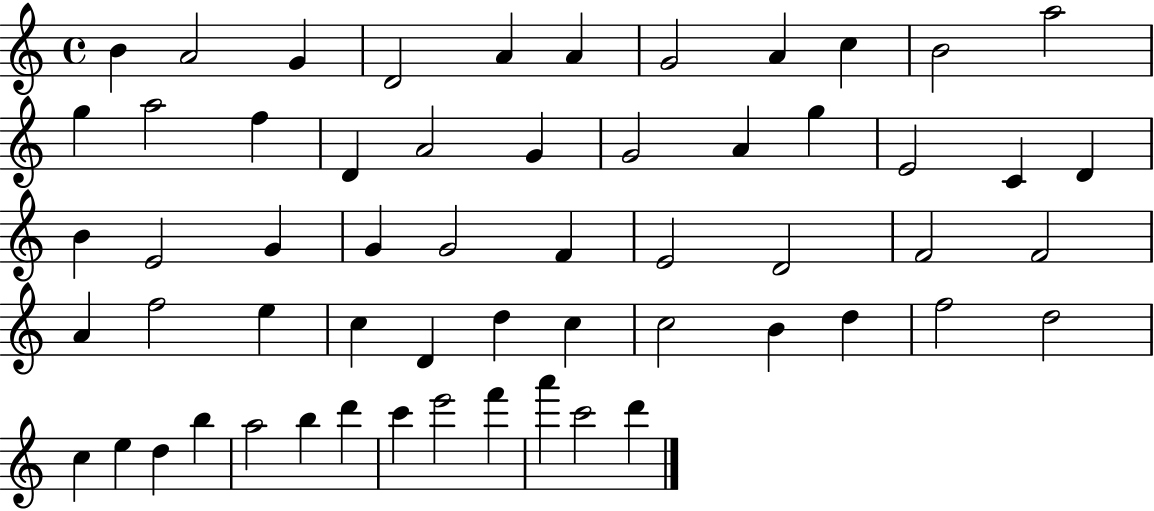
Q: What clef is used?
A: treble